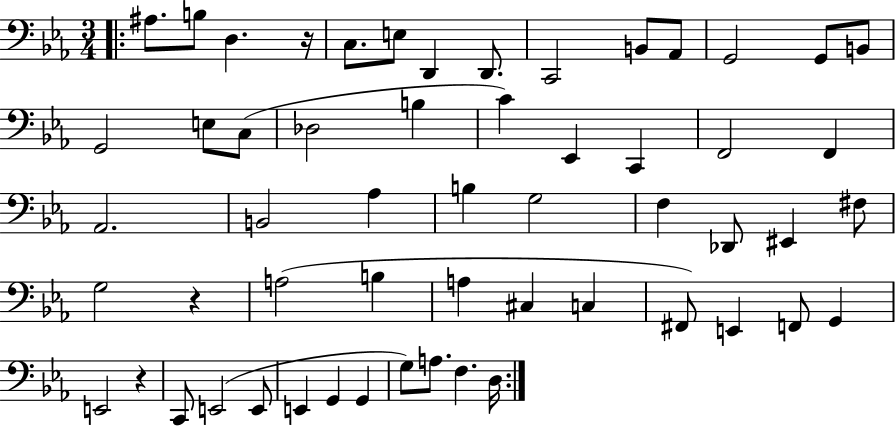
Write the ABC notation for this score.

X:1
T:
M:3/4
L:1/8
K:Eb clef=bass
|: ^A,3/2 =B, D,3 z/2 | C,3/2 =E, D,,2 D,,3/2 | C,,4 =B,, A,, | G,,4 G,, =B,, |
G,,4 =E, (C, | _D,4 =B,2 | C2) E,,2 C,,2 | F,,4 F,,2 |
A,,6 | =B,,4 A,2 | =B,2 G,4 | F,2 _D,, ^E,,2 ^F, |
G,4 z2 | (=A,4 =B,2 | =A,2 ^C,2 =C,2 | ^F,,) =E,,2 =F,, G,,2 |
=E,,4 z2 | C,, (=E,,4 =E,, | =E,,2 G,,2 G,,2 | G,) =A,3/2 F,3 D,/2 :|